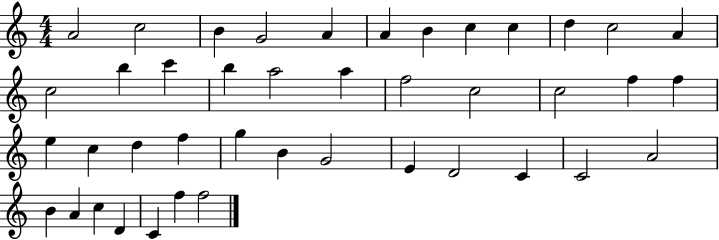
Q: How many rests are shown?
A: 0